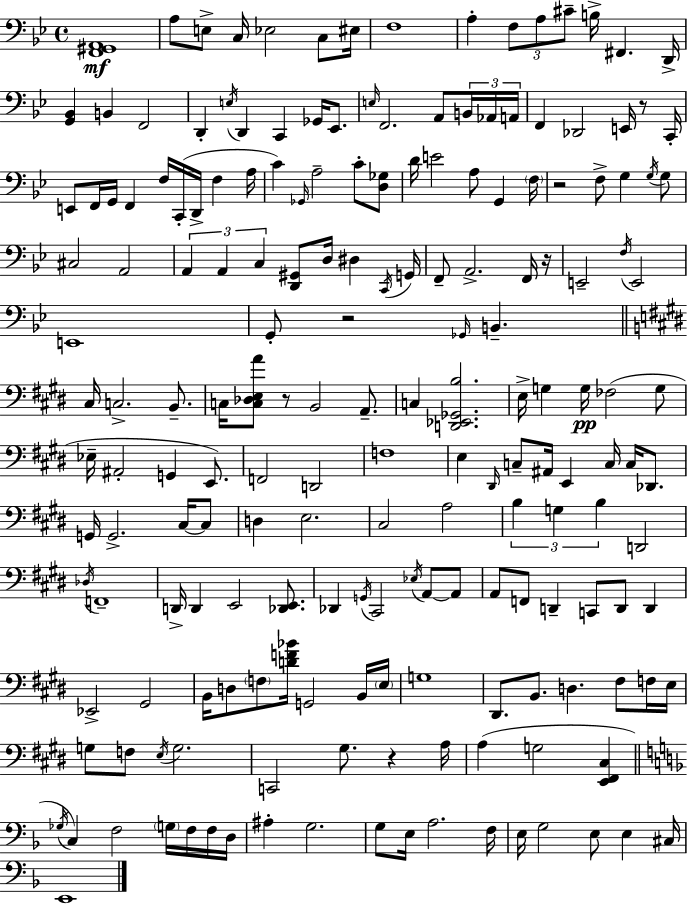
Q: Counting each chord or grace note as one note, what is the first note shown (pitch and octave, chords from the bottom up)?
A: [F2,G#2,A2]